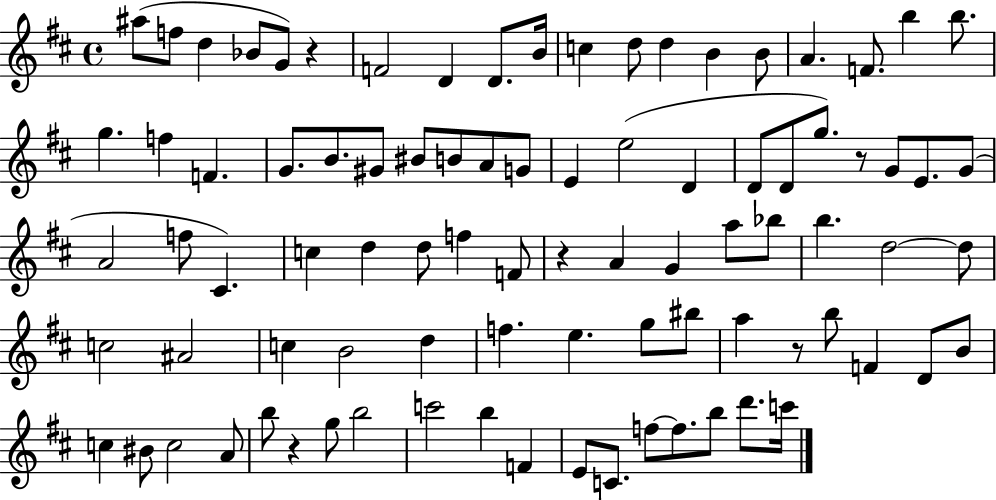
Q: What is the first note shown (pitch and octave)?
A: A#5